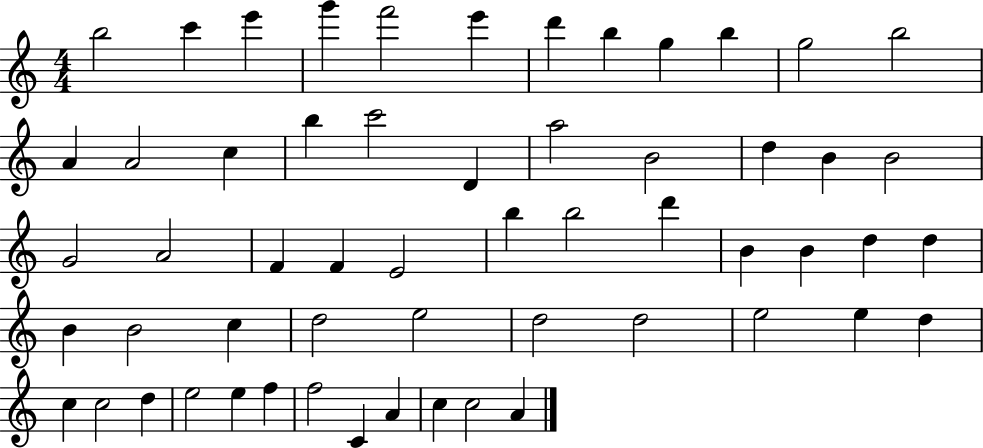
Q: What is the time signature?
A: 4/4